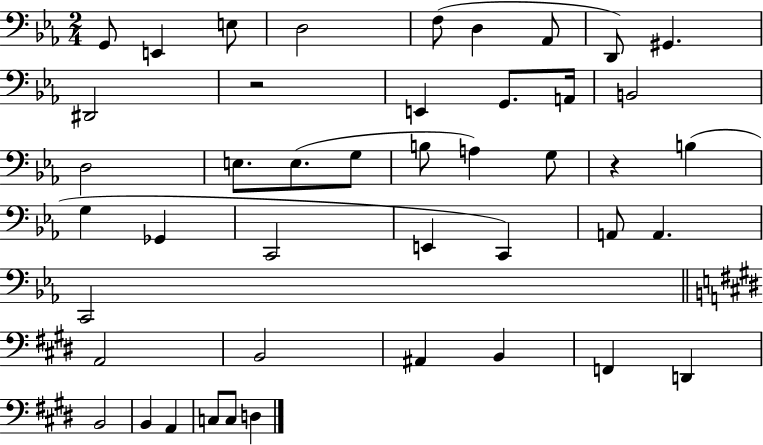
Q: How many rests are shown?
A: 2